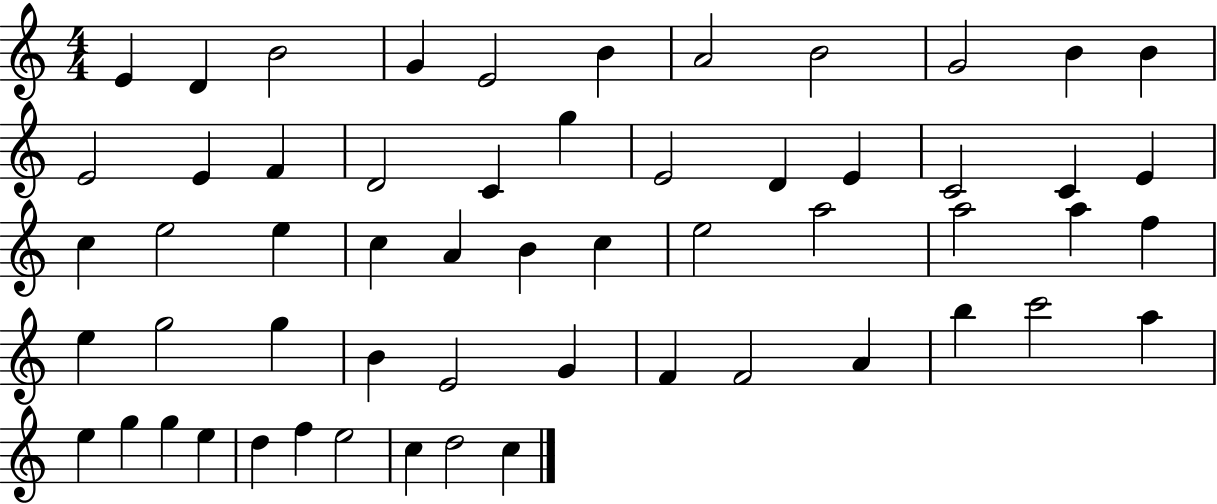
{
  \clef treble
  \numericTimeSignature
  \time 4/4
  \key c \major
  e'4 d'4 b'2 | g'4 e'2 b'4 | a'2 b'2 | g'2 b'4 b'4 | \break e'2 e'4 f'4 | d'2 c'4 g''4 | e'2 d'4 e'4 | c'2 c'4 e'4 | \break c''4 e''2 e''4 | c''4 a'4 b'4 c''4 | e''2 a''2 | a''2 a''4 f''4 | \break e''4 g''2 g''4 | b'4 e'2 g'4 | f'4 f'2 a'4 | b''4 c'''2 a''4 | \break e''4 g''4 g''4 e''4 | d''4 f''4 e''2 | c''4 d''2 c''4 | \bar "|."
}